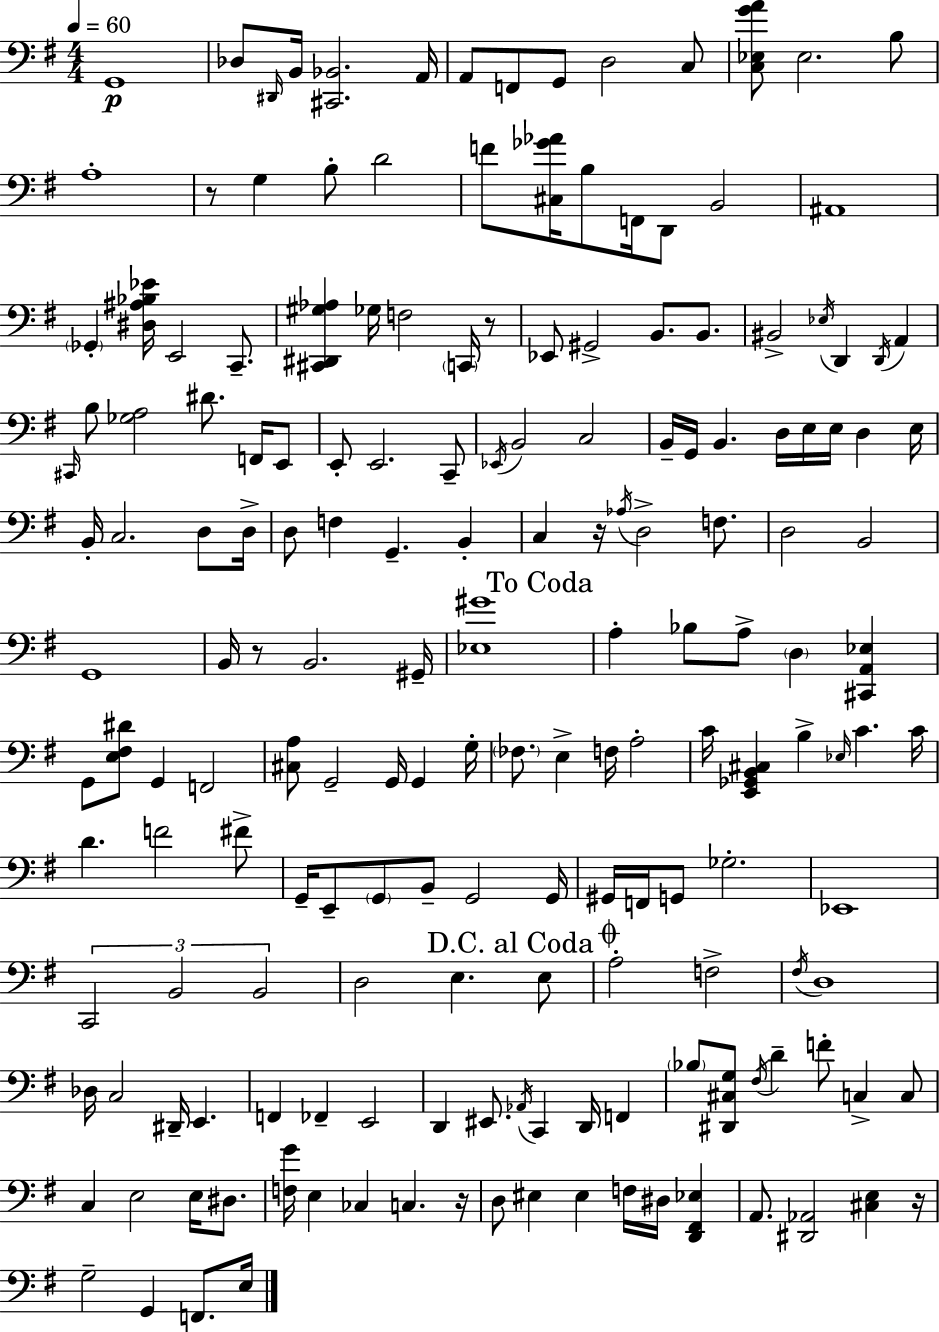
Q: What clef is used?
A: bass